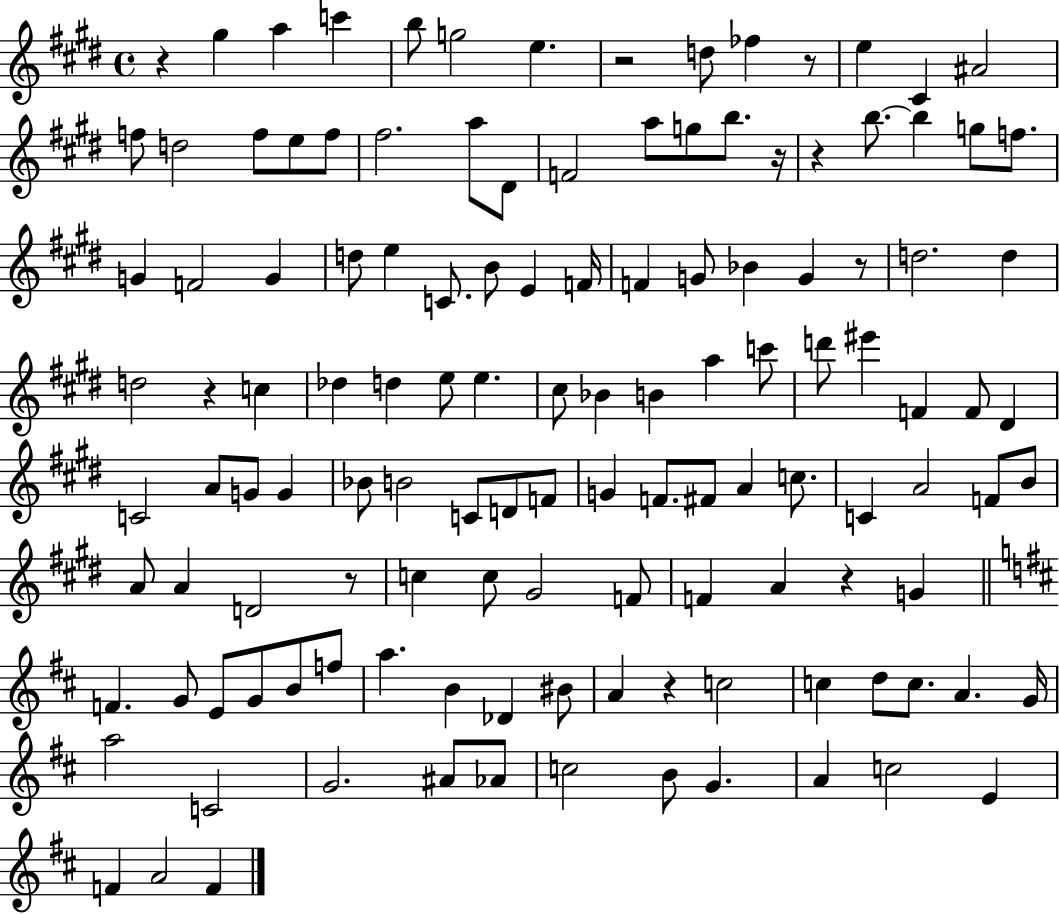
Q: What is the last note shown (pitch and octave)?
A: F4